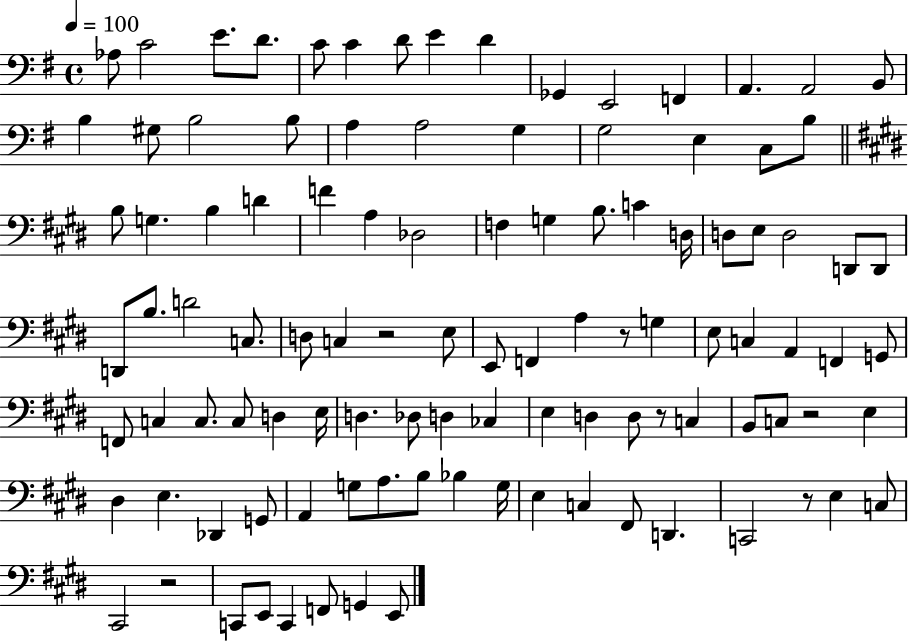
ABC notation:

X:1
T:
M:C
L:1/8
Q:1/4=100
K:G clef=bass
_A, C4 E3/2 D3/2 | C C2 D E2 D2 | _G,,2 E,,4 =F,,2 | A,,3 A,,4 B,, |
B,2 ^G, B,4 B, | A,2 A,4 G,2 | G,4 E,2 C, B, ||
K:E clef=bass
B, =G,3 B,2 =D2 | =F2 A,2 _D,4 | =F,2 =G,2 B,3/2 =C2 =D,/2 | =D, E, =D,4 =D,, =D,, |
=D,, B,3/2 =D4 =C,3/2 | =D, =C,2 z4 E, | E,, =F,,2 A,2 z =G,2 | E, =C,2 A,,2 =F,,2 =G,, |
=F,, =C,2 =C,3/2 =C, =D,2 E,/2 | =D,3 _D, =D,2 _C,2 | E,2 =D,2 =D, z =C,2 | B,, =C, z4 E,2 |
D,2 E,3 _D,,2 =G,, | A,,2 =G, A,3/2 B, _B,2 =G,/2 | E,2 =C,2 F,, =D,,3 | =C,,4 z E,2 =C, |
C,,4 z4 | =C,, E,, =C,,2 =F,, =G,,2 E,, |]